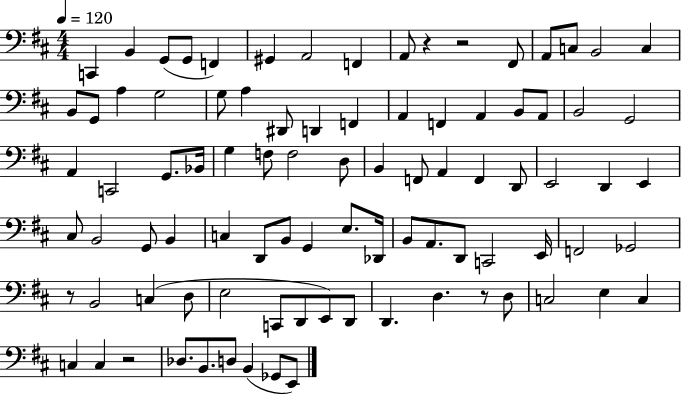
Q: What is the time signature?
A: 4/4